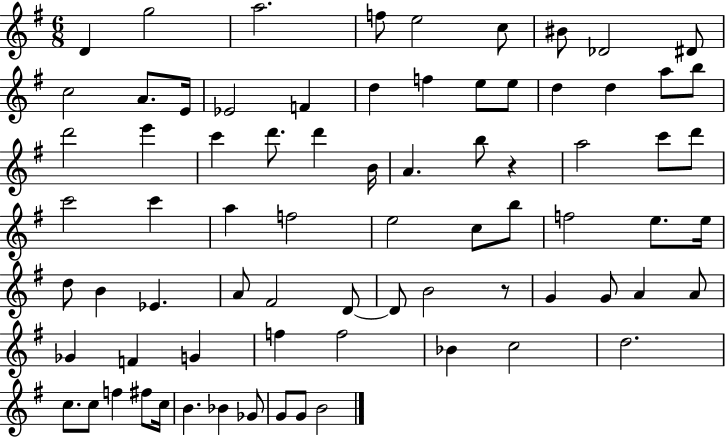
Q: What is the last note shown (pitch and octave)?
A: B4